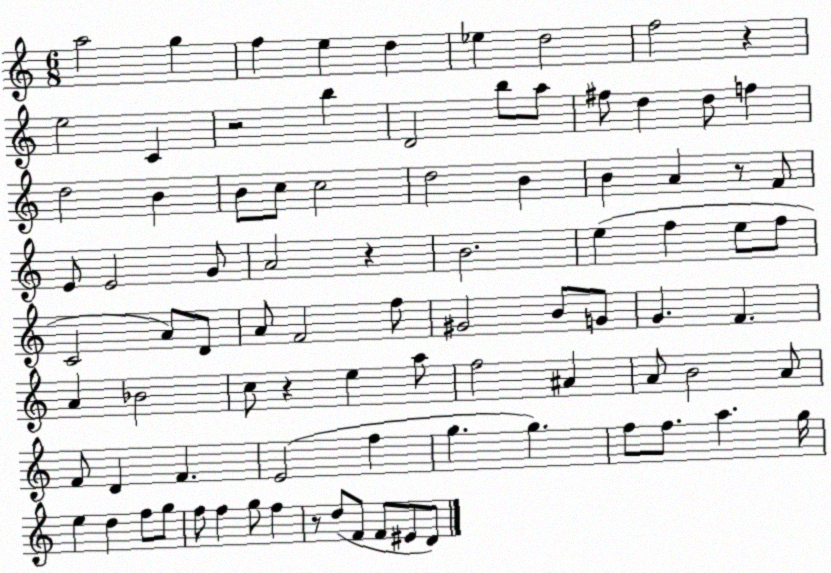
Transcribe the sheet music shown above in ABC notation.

X:1
T:
M:6/8
L:1/8
K:C
a4 g2 | f2 e2 d2 | _e2 d4 | f4 z2 |
e4 C2 | z4 b2 | D4 b a | ^f d2 d =f2 |
d4 B2 | B c c4 | d4 B2 | B2 A2 z F |
E E4 G | A4 z2 | B6 | (e2 f2 e f |
C4 A) D | A F4 f | ^G4 B =G | G3 F3 |
A2 _B4 | c z2 e2 a | f4 ^A2 | A B4 A |
F D2 F3 | (E4 f2 | g3 g3) | f f3/2 a3 g/2 |
e2 d2 f g | f f2 g f2 | z (d F F ^E D) |]